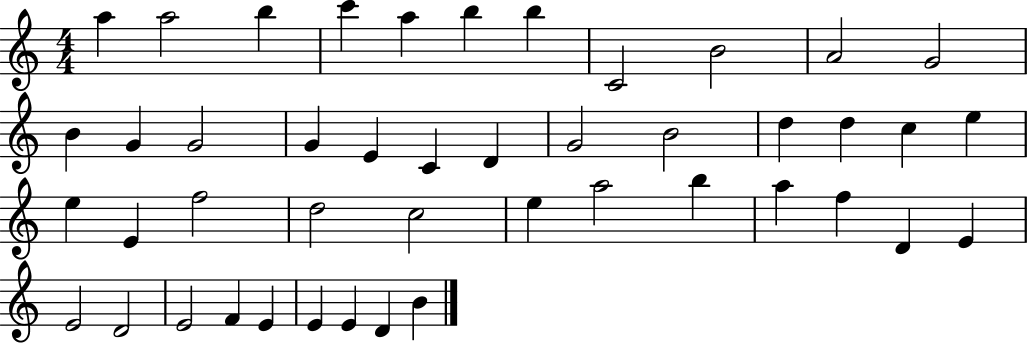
X:1
T:
M:4/4
L:1/8
K:C
a2 a4 b2 | c'2 a2 b2 b2 | C4 B4 | A4 G4 |
B2 G2 G4 | G2 E2 C2 D2 | G4 B4 | d2 d2 c2 e2 |
e2 E2 f4 | d4 c4 | e2 a4 b2 | a2 f2 D2 E2 |
E4 D4 | E4 F2 E2 | E2 E2 D2 B2 |]